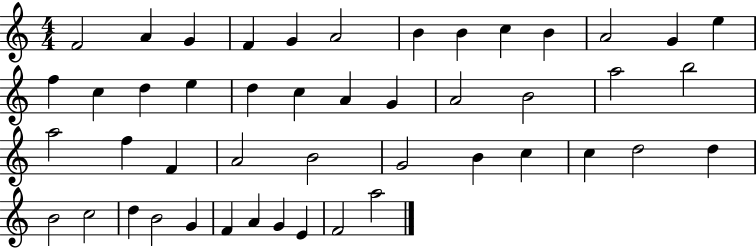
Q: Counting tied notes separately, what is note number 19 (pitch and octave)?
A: C5